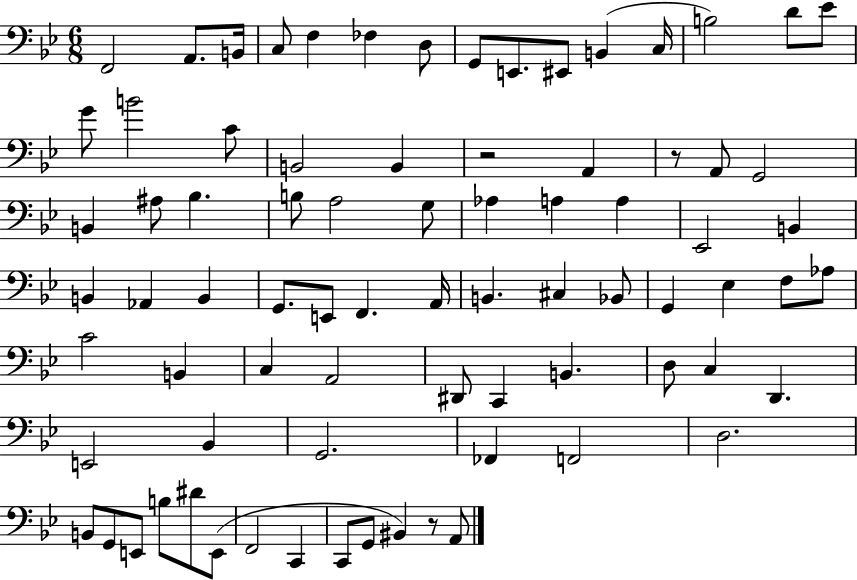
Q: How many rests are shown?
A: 3